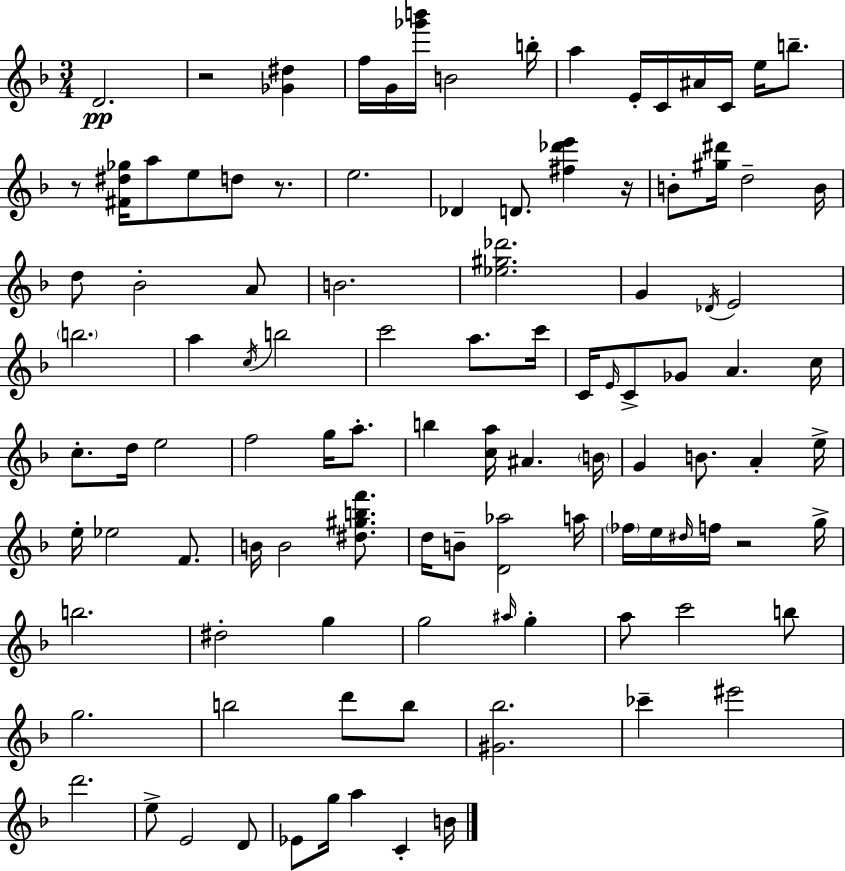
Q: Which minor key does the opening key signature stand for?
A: D minor